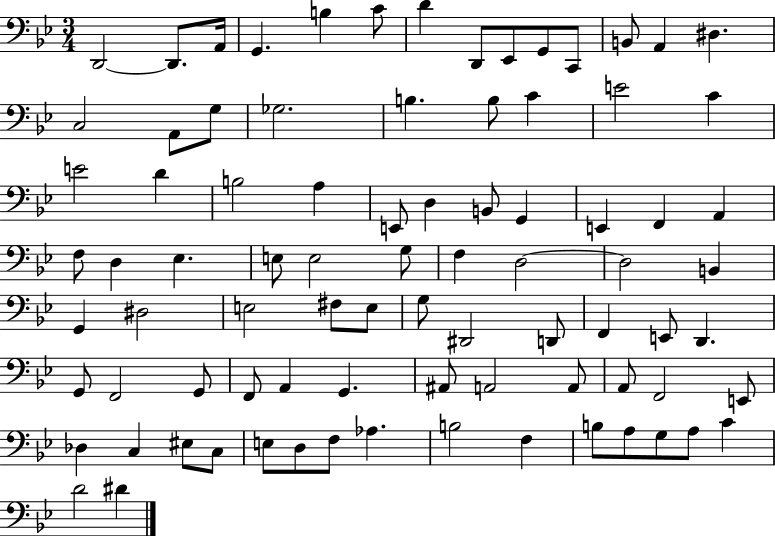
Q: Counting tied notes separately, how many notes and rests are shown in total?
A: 84